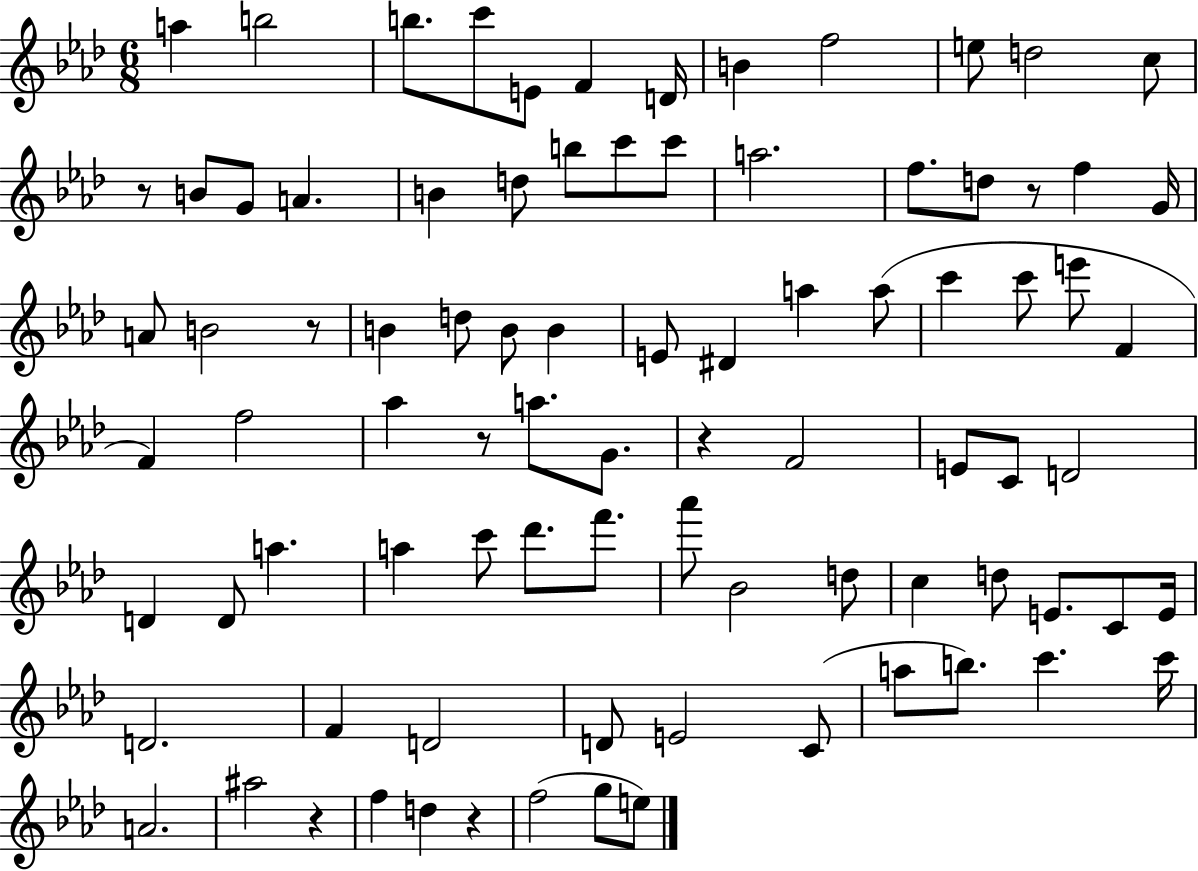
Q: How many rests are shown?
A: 7